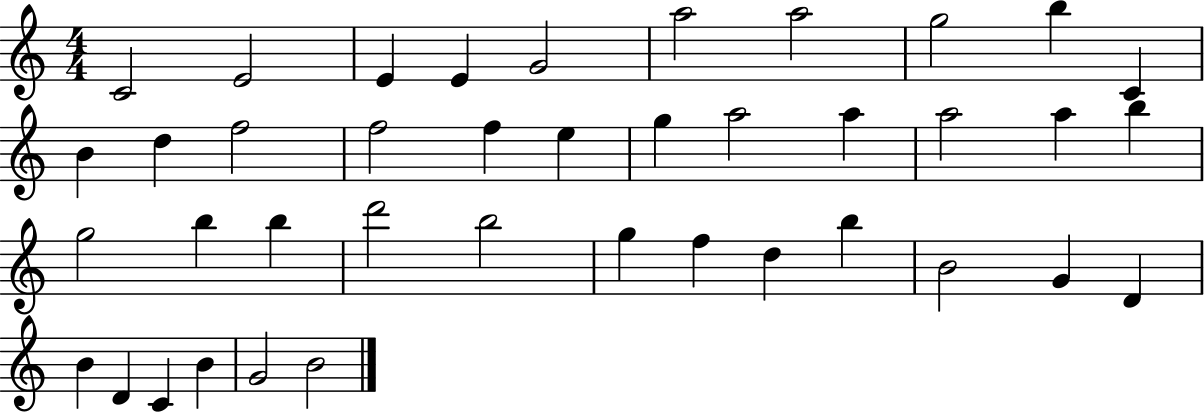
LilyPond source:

{
  \clef treble
  \numericTimeSignature
  \time 4/4
  \key c \major
  c'2 e'2 | e'4 e'4 g'2 | a''2 a''2 | g''2 b''4 c'4 | \break b'4 d''4 f''2 | f''2 f''4 e''4 | g''4 a''2 a''4 | a''2 a''4 b''4 | \break g''2 b''4 b''4 | d'''2 b''2 | g''4 f''4 d''4 b''4 | b'2 g'4 d'4 | \break b'4 d'4 c'4 b'4 | g'2 b'2 | \bar "|."
}